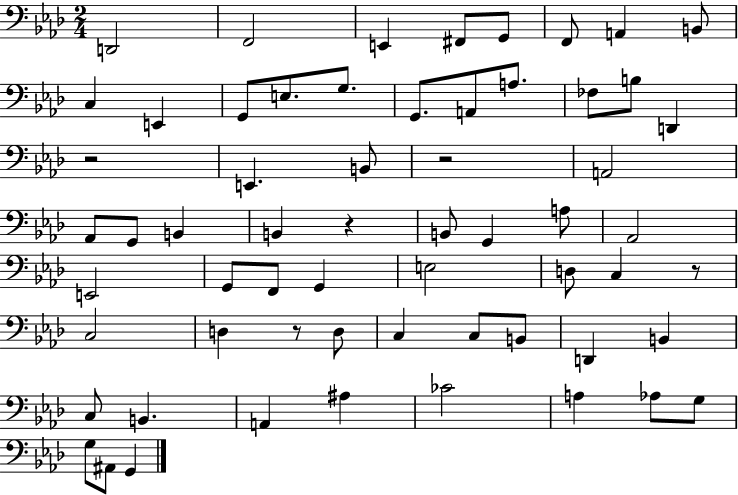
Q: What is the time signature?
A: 2/4